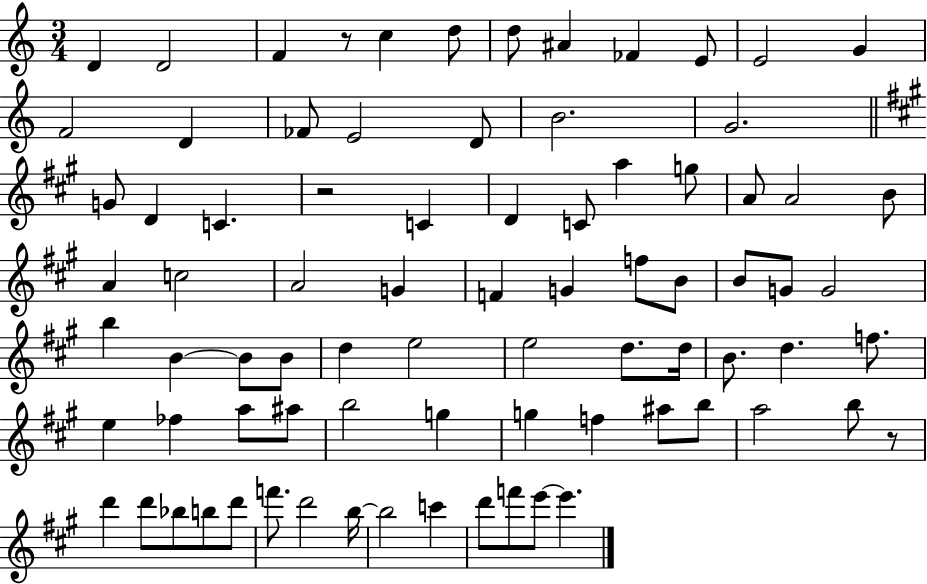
{
  \clef treble
  \numericTimeSignature
  \time 3/4
  \key c \major
  d'4 d'2 | f'4 r8 c''4 d''8 | d''8 ais'4 fes'4 e'8 | e'2 g'4 | \break f'2 d'4 | fes'8 e'2 d'8 | b'2. | g'2. | \break \bar "||" \break \key a \major g'8 d'4 c'4. | r2 c'4 | d'4 c'8 a''4 g''8 | a'8 a'2 b'8 | \break a'4 c''2 | a'2 g'4 | f'4 g'4 f''8 b'8 | b'8 g'8 g'2 | \break b''4 b'4~ b'8 b'8 | d''4 e''2 | e''2 d''8. d''16 | b'8. d''4. f''8. | \break e''4 fes''4 a''8 ais''8 | b''2 g''4 | g''4 f''4 ais''8 b''8 | a''2 b''8 r8 | \break d'''4 d'''8 bes''8 b''8 d'''8 | f'''8. d'''2 b''16~ | b''2 c'''4 | d'''8 f'''8 e'''8~ e'''4. | \break \bar "|."
}